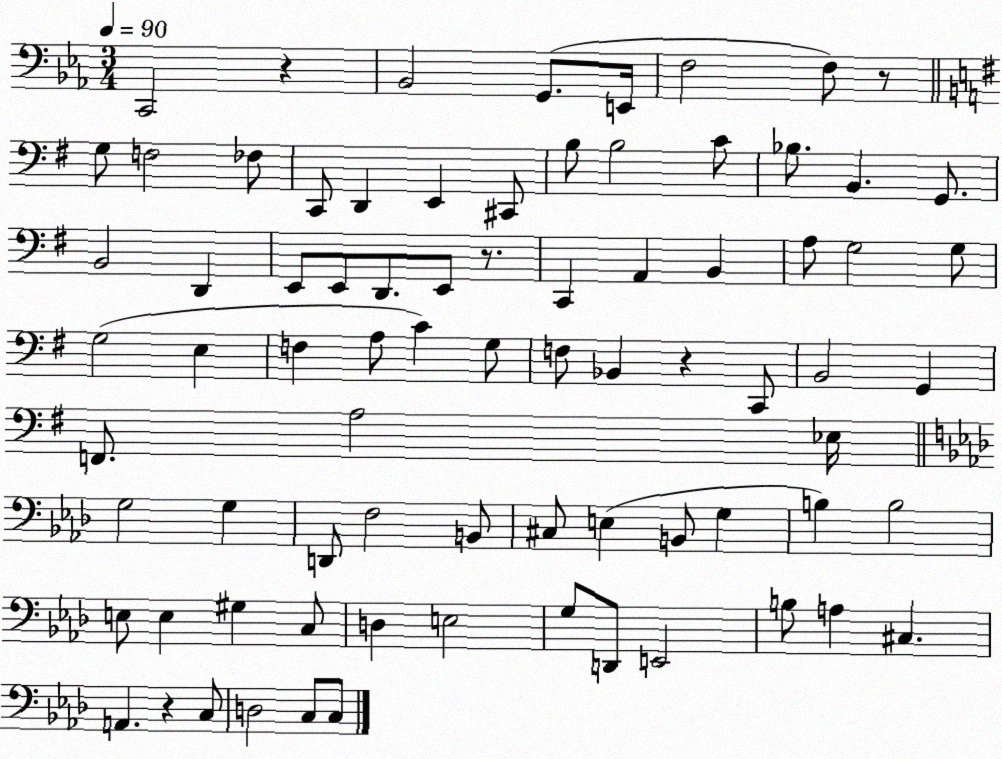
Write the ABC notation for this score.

X:1
T:
M:3/4
L:1/8
Q:1/4=90
K:Eb clef=bass
C,,4 z2 | B,,4 (G,,3/2 =E,,/2 | F,4 F,) z ||
K:G clef=bass
G, =F,4 _F, | C,, D,,2 E,,2 ^C,, | B, B,4 C | _B,3/2 =B,,3 G,,3/2 |
B,,4 D,,2 | E,, E,, D,,3/2 E,, z3/2 | C,,2 A,,2 B,,2 | A, G,4 G, |
(G,4 E,2 | =F,2 A, C2) G, | =F, _B,,2 z2 C,, | B,,4 G,,2 |
=F,,3/2 A,4 _E,/2 ||
K:Fm clef=bass
G,4 G,2 | =D,, F,4 =B,, | ^C, (=E,2 =B,, G,2 | =B,2) =B,4 |
=E, =E,2 ^G,2 C, | =D,2 =E,4 | G, =D,, =E,,4 | =B, =A,2 ^C,3 |
=A,,3 z2 C, | =D,4 C, C, |]